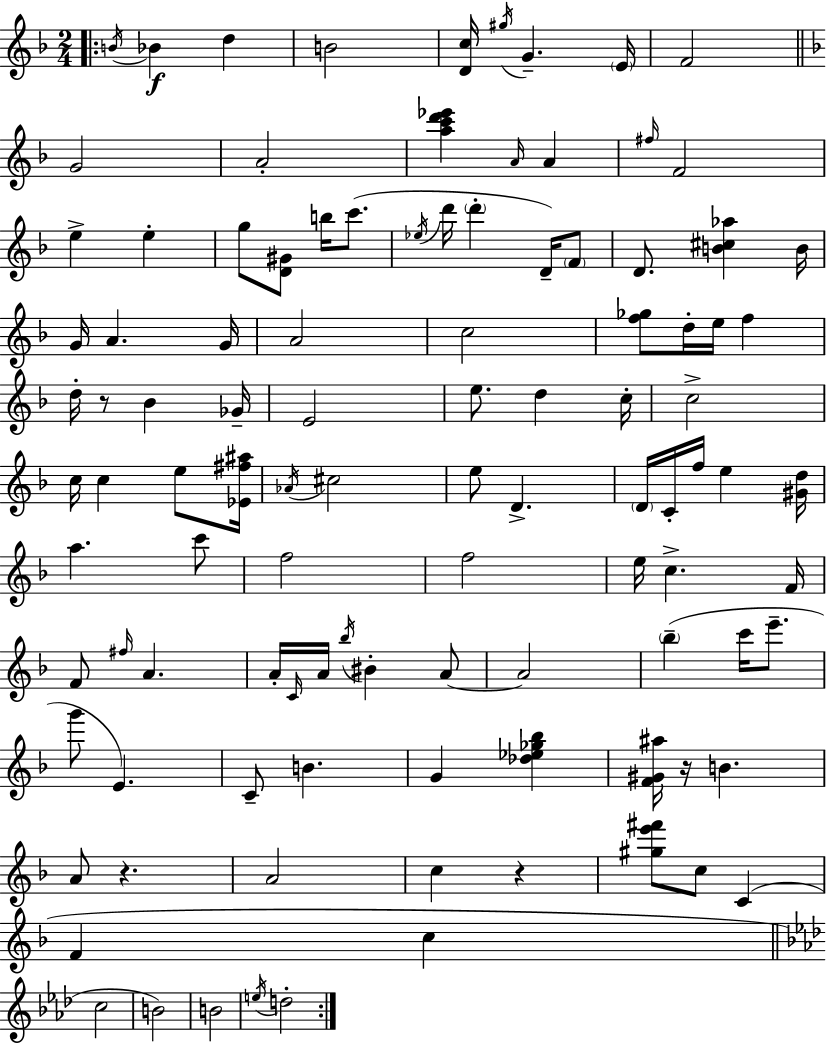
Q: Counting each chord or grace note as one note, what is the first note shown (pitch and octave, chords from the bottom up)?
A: B4